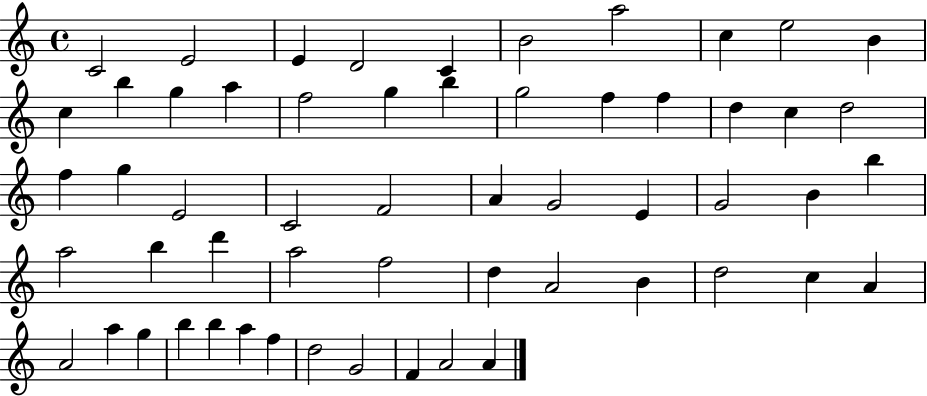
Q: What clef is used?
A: treble